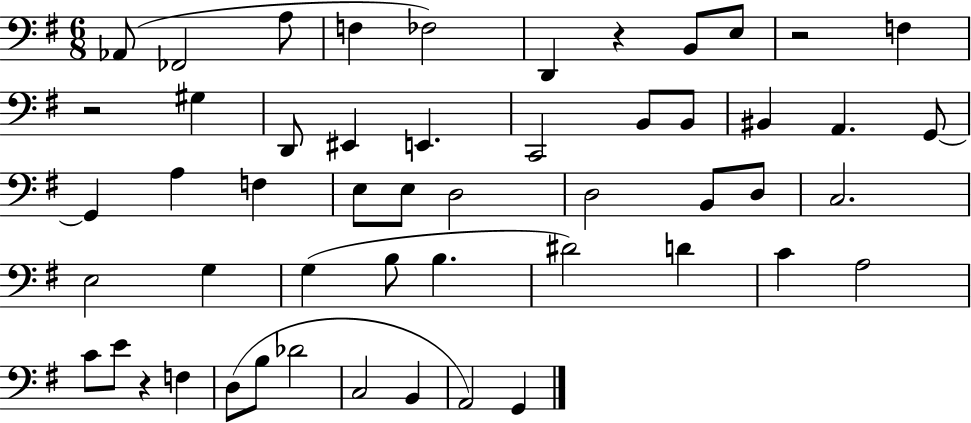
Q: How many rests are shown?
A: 4